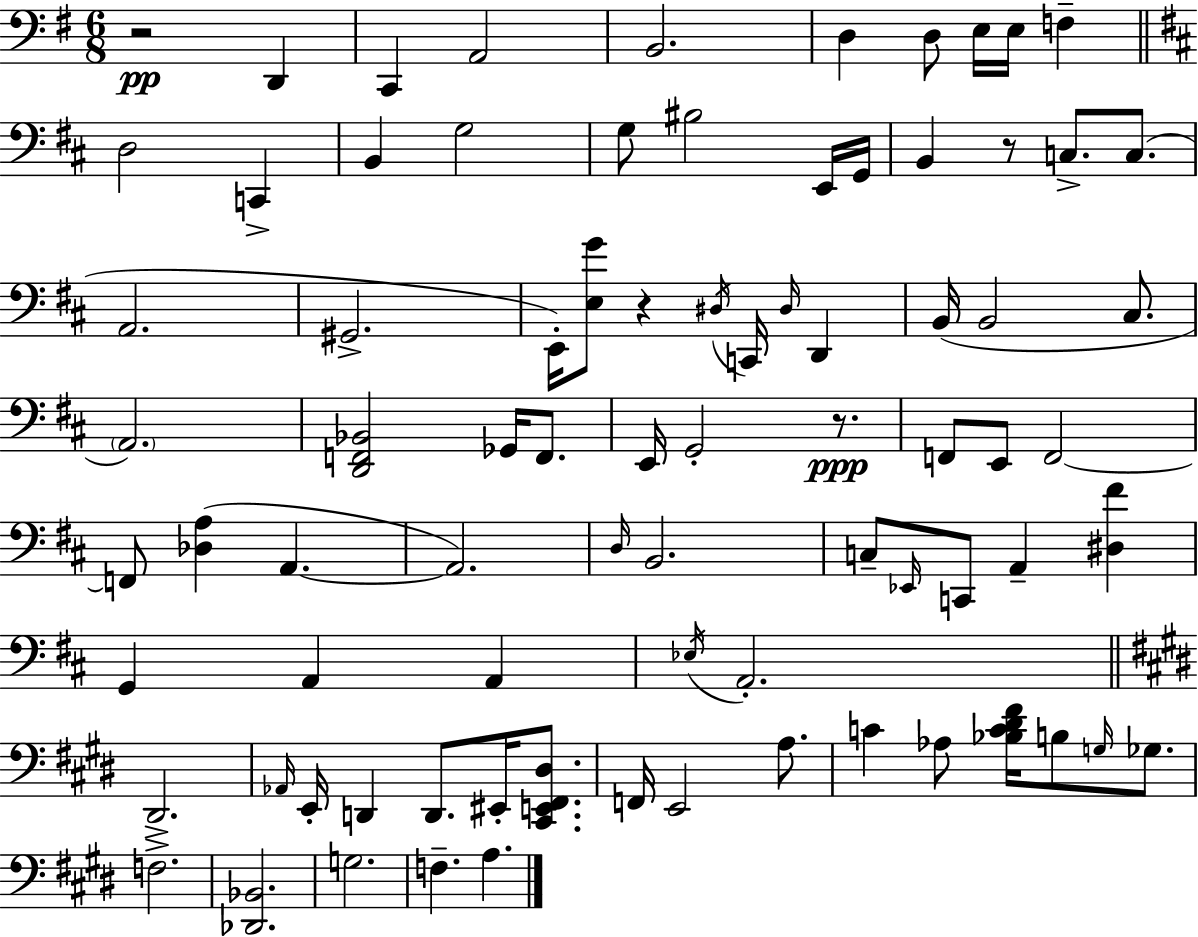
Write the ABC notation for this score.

X:1
T:
M:6/8
L:1/8
K:G clef=bass
!pp!z4 D,,2 | C,,2 A,,4 | B,,6 | D,2 D, E,/2 E,/2 !tenuto!=F,2 ||
K:D clef=bass
D,4 !accent!=C,,2 | B,,2 G,4 | G, ^B,4 E,,/2 G,,/2 | B,,2 z !accent!=C,3/2 (=C,3/2 |
A,,6 | !accent!^G,,6 | .E,,/2) [E,G] z2 {/^D,/2} =C,,/2 {^D,/2} =D,,2 | (B,,/2 B,,4 C,3/2 |
A,,6) | [D,,=F,,_B,,]4 _G,,/2 =F,,3/2 | E,,/2 .G,,4 !ppp!z3/2 | =F,, E,, =F,,4- |
=F,, ([_D,A,]2 A,,3- | A,,6) | {D,/2} B,,6 | !tenuto!=C, {_E,,/2} =C,, !tenuto!A,,2 [^D,F]2 |
G,,2 A,,2 A,,2 | {/_E,/2} .A,,6 ||
K:E clef=bass
!accent!D,,6 | {_A,,/2} .E,,/2 =D,,2 =D,,3/2 .^E,,/2 [C,,=E,,F,,^D,]3/2 | =F,,/2 E,,4 A,3/2 | =C2 _A, [_B,=CDF]/2 =B, {=G,/2} _G,3/2 |
!accent!=F,6 | [_D,,_B,,]6 | =G,6 | !tenuto!=F,3 A,3 |]